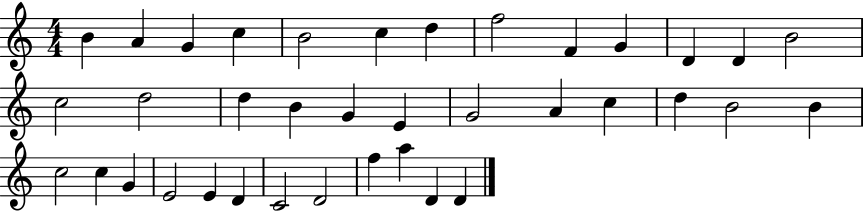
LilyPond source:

{
  \clef treble
  \numericTimeSignature
  \time 4/4
  \key c \major
  b'4 a'4 g'4 c''4 | b'2 c''4 d''4 | f''2 f'4 g'4 | d'4 d'4 b'2 | \break c''2 d''2 | d''4 b'4 g'4 e'4 | g'2 a'4 c''4 | d''4 b'2 b'4 | \break c''2 c''4 g'4 | e'2 e'4 d'4 | c'2 d'2 | f''4 a''4 d'4 d'4 | \break \bar "|."
}